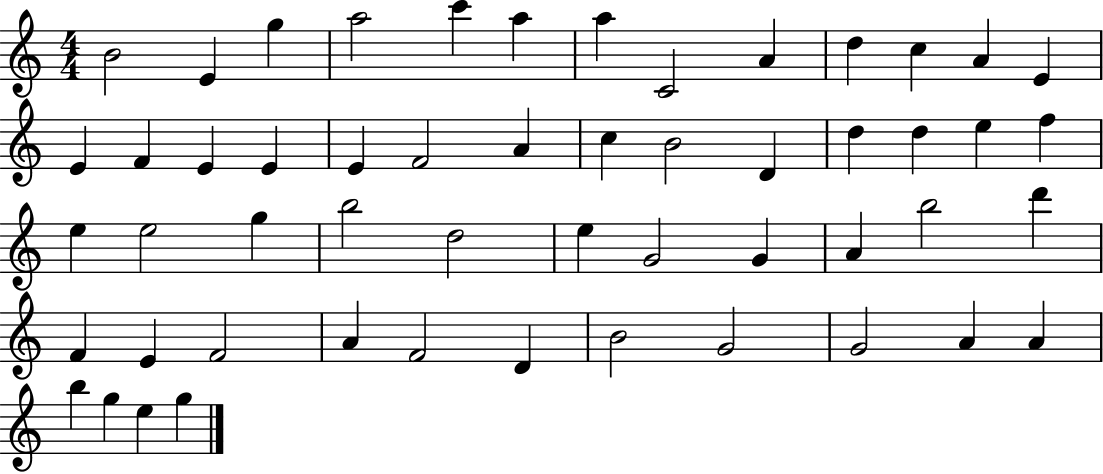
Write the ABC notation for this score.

X:1
T:
M:4/4
L:1/8
K:C
B4 E2 g2 | a4 c'2 a2 | a2 C4 A2 | d2 c2 A2 E2 |
E2 F2 E2 E2 | E2 F4 A2 | c2 B4 D2 | d2 d2 e2 f2 |
e2 e4 g2 | b4 d4 | e2 G4 G2 | A2 b4 d'2 |
F2 E2 F4 | A2 F4 D2 | B4 G4 | G4 A2 A2 |
b2 g2 e2 g2 |]